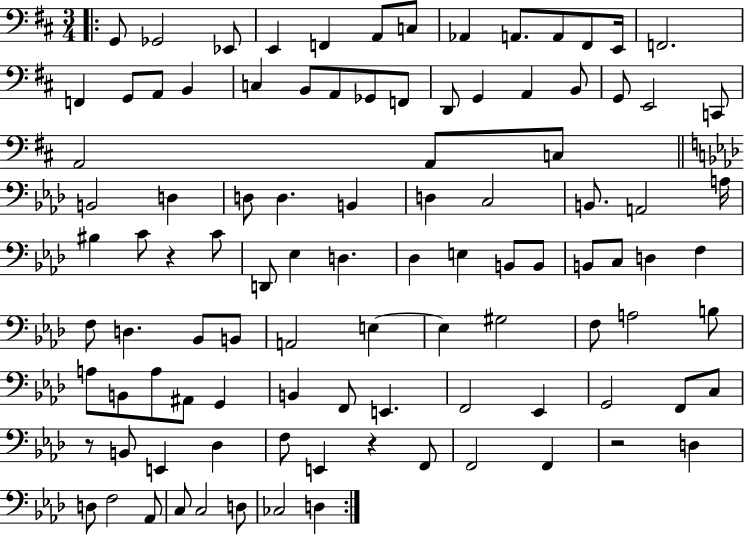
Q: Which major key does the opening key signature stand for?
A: D major